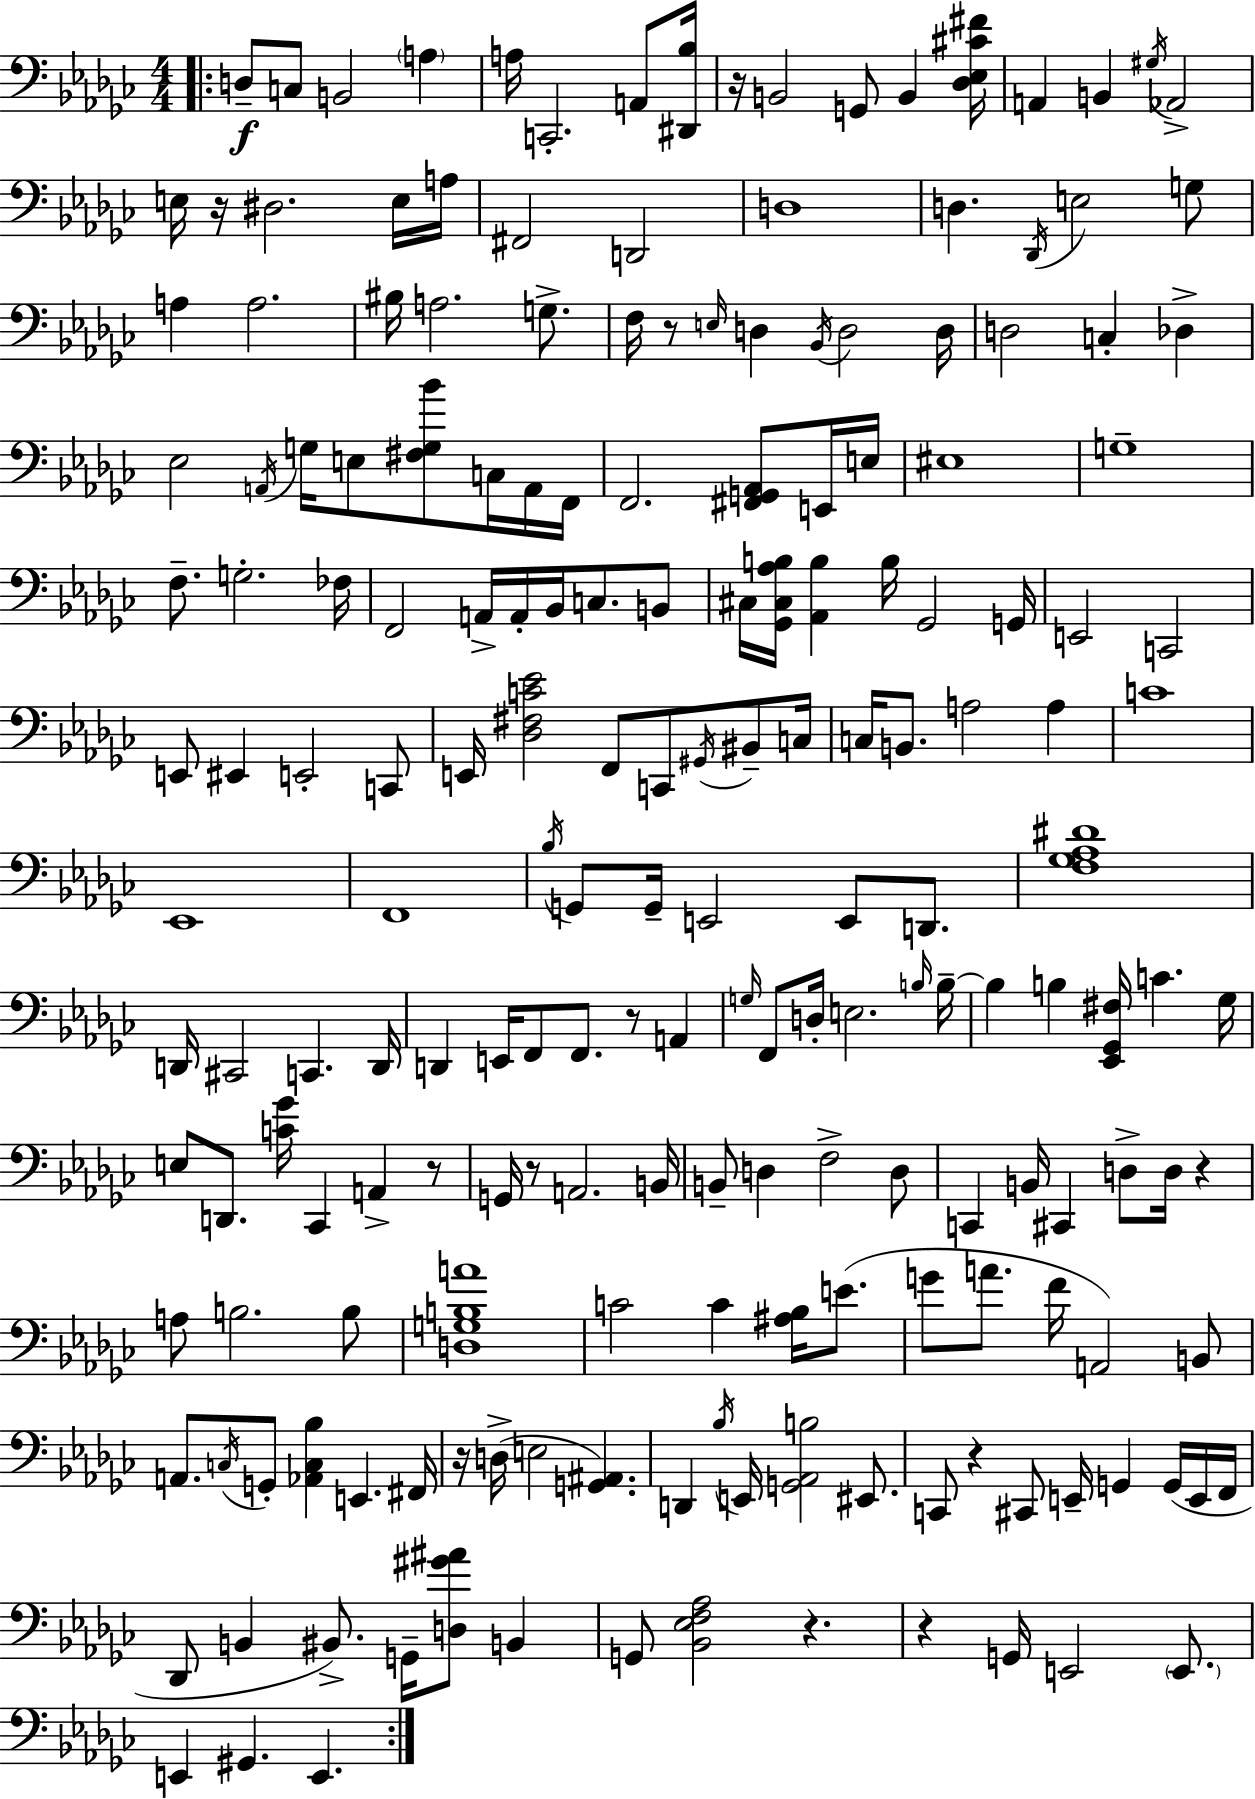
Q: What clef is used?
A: bass